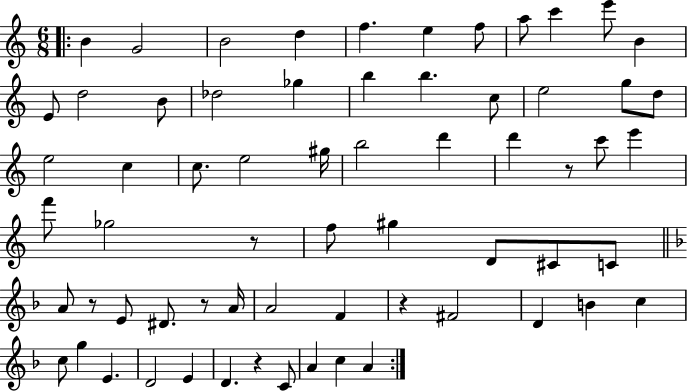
B4/q G4/h B4/h D5/q F5/q. E5/q F5/e A5/e C6/q E6/e B4/q E4/e D5/h B4/e Db5/h Gb5/q B5/q B5/q. C5/e E5/h G5/e D5/e E5/h C5/q C5/e. E5/h G#5/s B5/h D6/q D6/q R/e C6/e E6/q F6/e Gb5/h R/e F5/e G#5/q D4/e C#4/e C4/e A4/e R/e E4/e D#4/e. R/e A4/s A4/h F4/q R/q F#4/h D4/q B4/q C5/q C5/e G5/q E4/q. D4/h E4/q D4/q. R/q C4/e A4/q C5/q A4/q